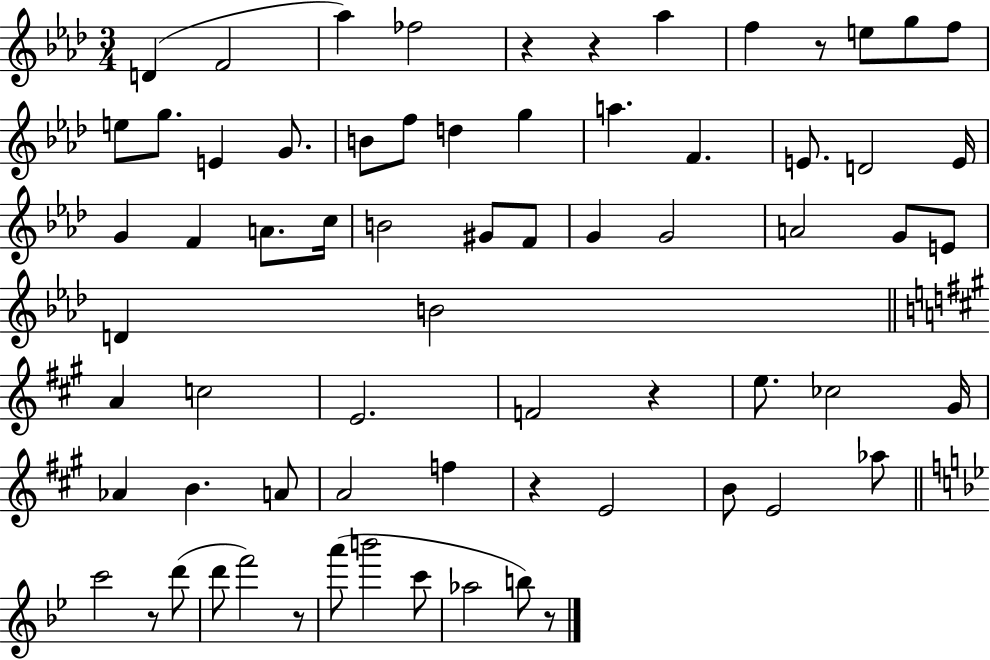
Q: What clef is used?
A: treble